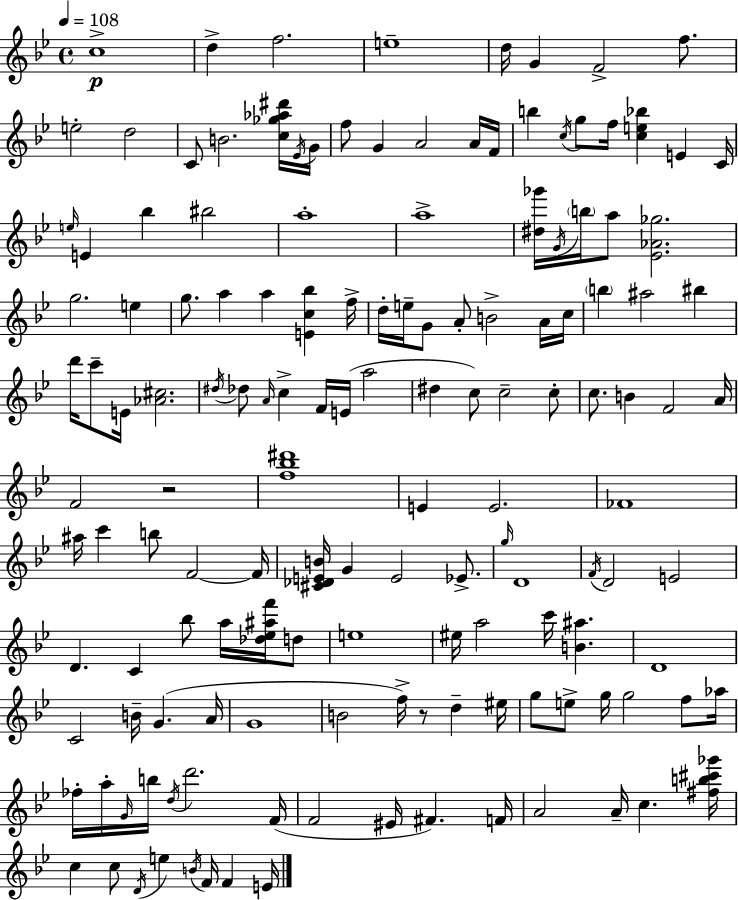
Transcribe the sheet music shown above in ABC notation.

X:1
T:
M:C
L:1/8
Q:1/4=108
K:Gm
!p!!accent!c8 | !accent!d2 f6 | !tenuto!=e8 | d/2 G2 !accent!F4 f3/2 |
.=e4 d4 | C =B6 [c_g_a^d']/2 {/E/2} =G/2 | f G2 A4 A/2 F/2 | =b2 {/c/2} g f/2 [c=e_b]2 =E2 C/2 |
{=e/2} =E2 b2 ^b4 | .a8 | !accent!a8 | [^d_g']/2 {/=G/2} =b/2 a [E_A_g]6 |
g6 =e2 | g3/2 a2 a2 [=Ecb]2 !accent!f/2 | .d/2 !tenuto!=e/2 G .A !accent!=B4 A/2 c/2 | =b2 ^a4 ^b2 |
d'/2 !tenuto!c' =E/2 [_A^c]6 | {/^d/2} _d {A/2} !accent!c2 F/2 (=E/2 a4 | ^d2 c) !tenuto!c4 .c | c3/2 =B2 F4 A/2 |
F4 z4 | [fb^d']8 | =E2 =E6 | _F8 |
^a/2 c'2 =b F4- F/2 | [^C_D=E=B]/2 G2 =E4 !accent!_E3/2 | {g/2} D8 | {/F/2} D4 =E4 |
D3 C2 b a/2 [_de^af']/2 =d | =e8 | ^e/2 a4 c'/2 [=B^a]3 | D8 |
C4 !tenuto!=B/2 (G3 A/2 | G8 | =B4 !accent!f/2) z !tenuto!d2 ^e/2 | g !accent!=e g/2 g4 f _a/2 |
._f/2 .a/2 {G/2} =b/2 {/d/2} d'6 (=F/2 | F4 ^E/2 ^F3) =F/2 | A4 !tenuto!A/2 c3 [^f=b^c'_g']/2 | c2 c {/D/2} =e2 {/=B/2} F/2 F2 =E/2 |]